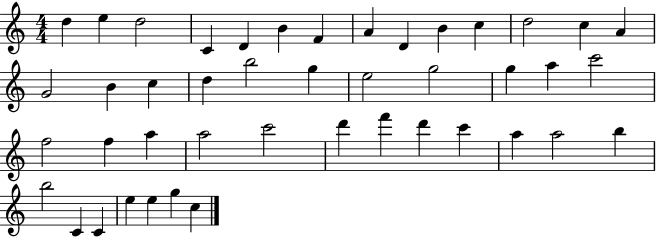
D5/q E5/q D5/h C4/q D4/q B4/q F4/q A4/q D4/q B4/q C5/q D5/h C5/q A4/q G4/h B4/q C5/q D5/q B5/h G5/q E5/h G5/h G5/q A5/q C6/h F5/h F5/q A5/q A5/h C6/h D6/q F6/q D6/q C6/q A5/q A5/h B5/q B5/h C4/q C4/q E5/q E5/q G5/q C5/q